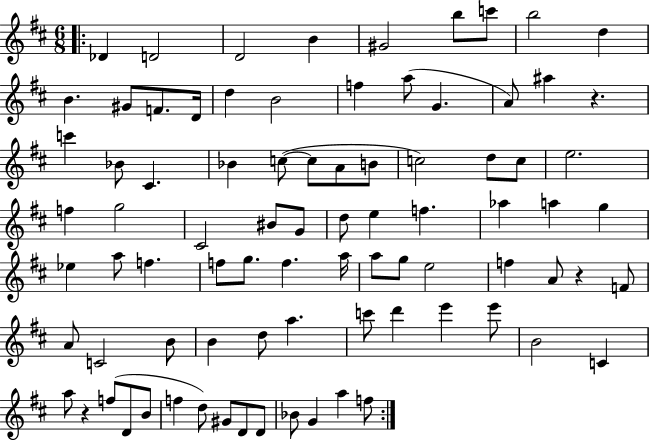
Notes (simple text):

Db4/q D4/h D4/h B4/q G#4/h B5/e C6/e B5/h D5/q B4/q. G#4/e F4/e. D4/s D5/q B4/h F5/q A5/e G4/q. A4/e A#5/q R/q. C6/q Bb4/e C#4/q. Bb4/q C5/e C5/e A4/e B4/e C5/h D5/e C5/e E5/h. F5/q G5/h C#4/h B#4/e G4/e D5/e E5/q F5/q. Ab5/q A5/q G5/q Eb5/q A5/e F5/q. F5/e G5/e. F5/q. A5/s A5/e G5/e E5/h F5/q A4/e R/q F4/e A4/e C4/h B4/e B4/q D5/e A5/q. C6/e D6/q E6/q E6/e B4/h C4/q A5/e R/q F5/e D4/e B4/e F5/q D5/e G#4/e D4/e D4/e Bb4/e G4/q A5/q F5/e